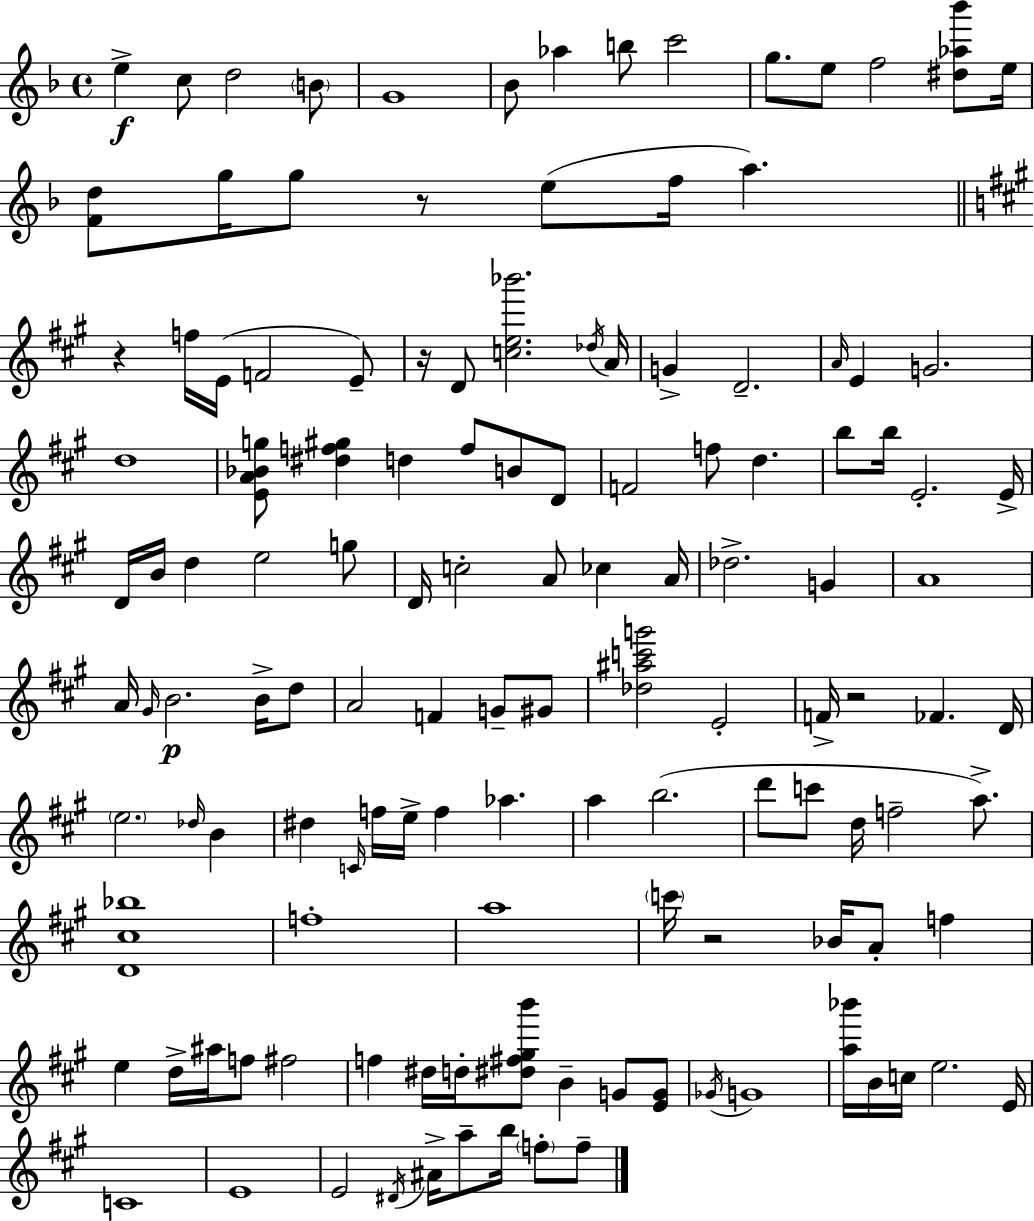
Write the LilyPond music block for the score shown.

{
  \clef treble
  \time 4/4
  \defaultTimeSignature
  \key d \minor
  e''4->\f c''8 d''2 \parenthesize b'8 | g'1 | bes'8 aes''4 b''8 c'''2 | g''8. e''8 f''2 <dis'' aes'' bes'''>8 e''16 | \break <f' d''>8 g''16 g''8 r8 e''8( f''16 a''4.) | \bar "||" \break \key a \major r4 f''16 e'16( f'2 e'8--) | r16 d'8 <c'' e'' bes'''>2. \acciaccatura { des''16 } a'16 | g'4-> d'2.-- | \grace { a'16 } e'4 g'2. | \break d''1 | <e' a' bes' g''>8 <dis'' f'' gis''>4 d''4 f''8 b'8 d'8 | f'2 f''8 d''4. | b''8 b''16 e'2.-. e'16-> | \break d'16 b'16 d''4 e''2 g''8 | d'16 c''2-. a'8 ces''4 a'16 | des''2.-> g'4 | a'1 | \break a'16 \grace { gis'16 } b'2.\p b'16-> d''8 | a'2 f'4 g'8-- gis'8 | <des'' ais'' c''' g'''>2 e'2-. | f'16-> r2 fes'4. d'16 | \break \parenthesize e''2. \grace { des''16 } b'4 | dis''4 \grace { c'16 } f''16 e''16-> f''4 aes''4. | a''4 b''2.( | d'''8 c'''8 d''16 f''2-- a''8.->) | \break <d' cis'' bes''>1 | f''1-. | a''1 | \parenthesize c'''16 r2 bes'16 a'8-. f''4 | \break e''4 d''16-> ais''16 f''8 fis''2 | f''4 dis''16 d''16-. <dis'' fis'' gis'' b'''>8 b'4-- g'8 <e' g'>8 | \acciaccatura { ges'16 } g'1 | <a'' bes'''>16 b'16 c''16 e''2. e'16 | \break c'1 | e'1 | e'2 \acciaccatura { dis'16 } ais'16-> a''8-- b''16 \parenthesize f''8-. f''8-- | \bar "|."
}